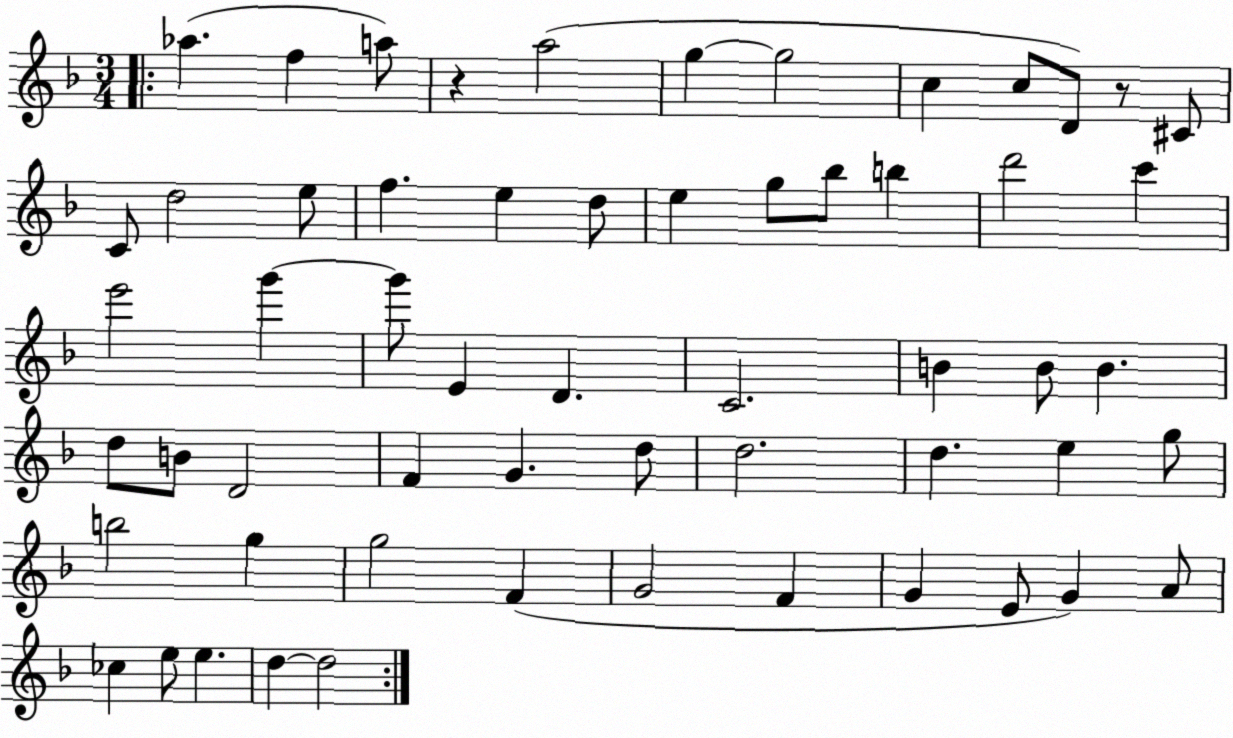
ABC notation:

X:1
T:
M:3/4
L:1/8
K:F
|: (_a3 f2 =a) | z2 (a4 | g2- g4 | c2 c D) z ^C |
C d4 e | f3 e2 d | e2 g b =b2 | d'4 c'2 |
e'4 g'2- | g' E2 D3 | C6 | =B2 =B =B3 |
d =B D4 | F2 G3 d | d6 | d3 e2 g |
=b4 g2 | g4 (F2 | G4 F2 | G2 E G2) A |
_c2 e e3 | d2- d4 :|